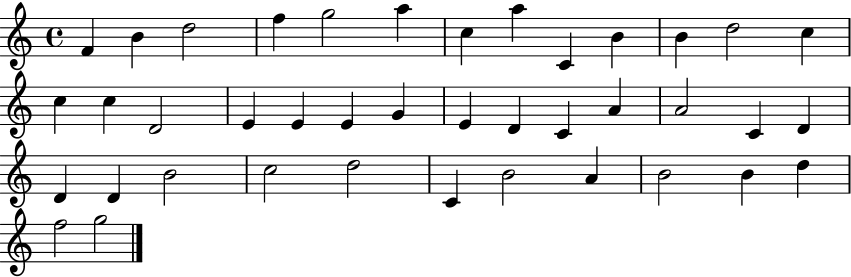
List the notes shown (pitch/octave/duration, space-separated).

F4/q B4/q D5/h F5/q G5/h A5/q C5/q A5/q C4/q B4/q B4/q D5/h C5/q C5/q C5/q D4/h E4/q E4/q E4/q G4/q E4/q D4/q C4/q A4/q A4/h C4/q D4/q D4/q D4/q B4/h C5/h D5/h C4/q B4/h A4/q B4/h B4/q D5/q F5/h G5/h